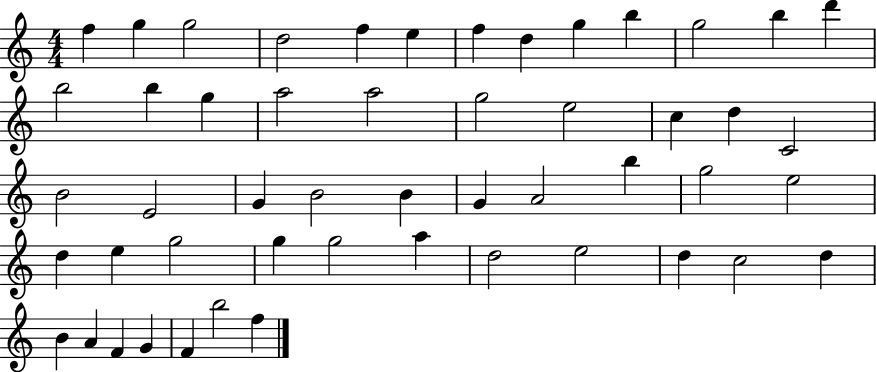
{
  \clef treble
  \numericTimeSignature
  \time 4/4
  \key c \major
  f''4 g''4 g''2 | d''2 f''4 e''4 | f''4 d''4 g''4 b''4 | g''2 b''4 d'''4 | \break b''2 b''4 g''4 | a''2 a''2 | g''2 e''2 | c''4 d''4 c'2 | \break b'2 e'2 | g'4 b'2 b'4 | g'4 a'2 b''4 | g''2 e''2 | \break d''4 e''4 g''2 | g''4 g''2 a''4 | d''2 e''2 | d''4 c''2 d''4 | \break b'4 a'4 f'4 g'4 | f'4 b''2 f''4 | \bar "|."
}